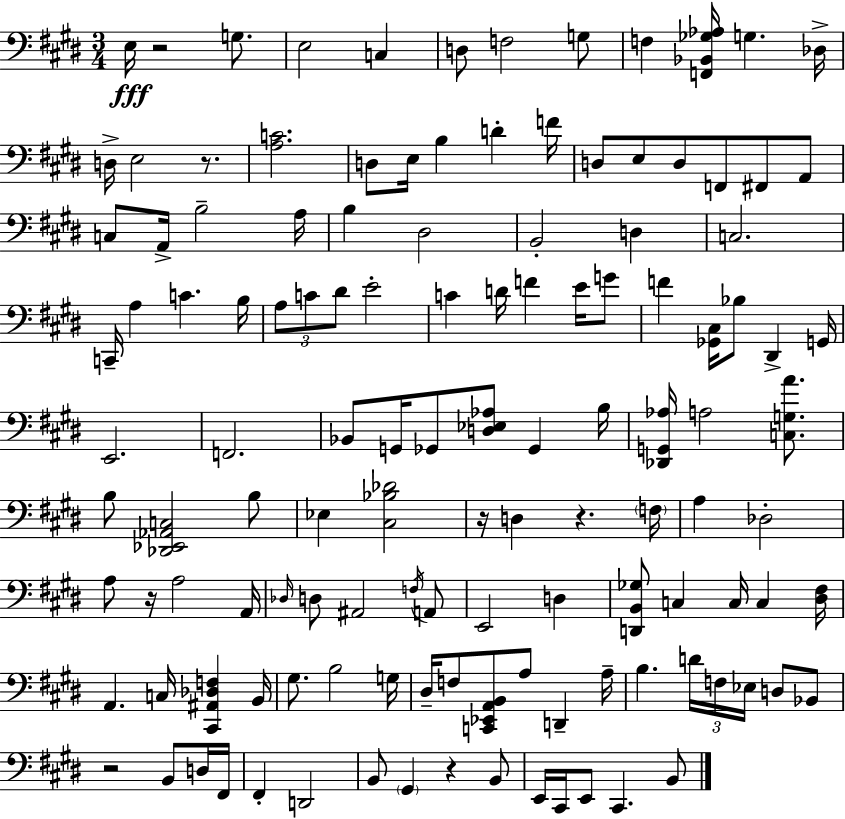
{
  \clef bass
  \numericTimeSignature
  \time 3/4
  \key e \major
  e16\fff r2 g8. | e2 c4 | d8 f2 g8 | f4 <f, bes, ges aes>16 g4. des16-> | \break d16-> e2 r8. | <a c'>2. | d8 e16 b4 d'4-. f'16 | d8 e8 d8 f,8 fis,8 a,8 | \break c8 a,16-> b2-- a16 | b4 dis2 | b,2-. d4 | c2. | \break c,16-- a4 c'4. b16 | \tuplet 3/2 { a8 c'8 dis'8 } e'2-. | c'4 d'16 f'4 e'16 g'8 | f'4 <ges, cis>16 bes8 dis,4-> g,16 | \break e,2. | f,2. | bes,8 g,16 ges,8 <d ees aes>8 ges,4 b16 | <des, g, aes>16 a2 <c g a'>8. | \break b8 <des, ees, aes, c>2 b8 | ees4 <cis bes des'>2 | r16 d4 r4. \parenthesize f16 | a4 des2-. | \break a8 r16 a2 a,16 | \grace { des16 } d8 ais,2 \acciaccatura { f16 } a,8 | e,2 d4 | <d, b, ges>8 c4 c16 c4 <dis fis>16 | \break a,4. c16 <cis, ais, des f>4 b,16 | gis8. b2 g16 | dis16-- f8 <c, ees, a, b,>8 a8 d,4-- a16-- | b4. \tuplet 3/2 { d'16 f16 ees16 } d8 bes,8 | \break r2 b,8 d16 fis,16 | fis,4-. d,2 | b,8 \parenthesize gis,4 r4 b,8 | e,16 cis,16 e,8 cis,4. b,8 | \break \bar "|."
}